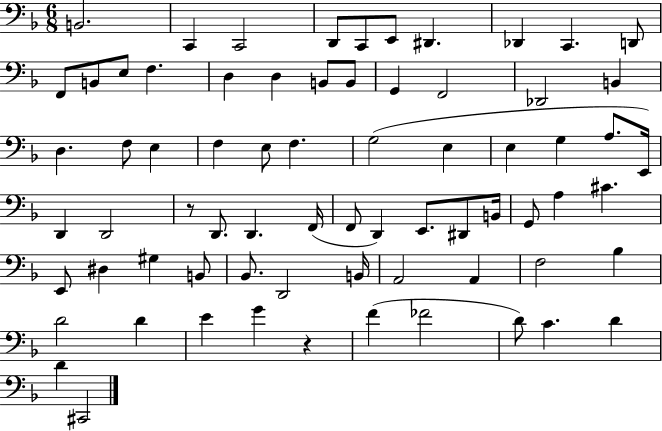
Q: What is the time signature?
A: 6/8